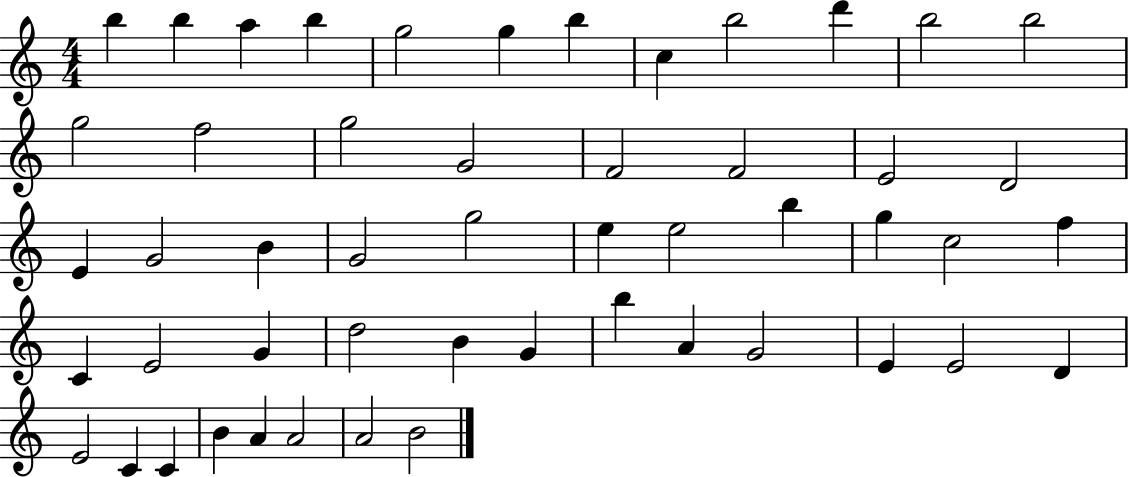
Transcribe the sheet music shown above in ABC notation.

X:1
T:
M:4/4
L:1/8
K:C
b2 b2 a2 b2 | g4 g2 b2 | c2 b4 d'2 | b4 b4 |
g4 f4 | g4 G4 | F4 F4 | E4 D4 |
E2 G4 B2 | G4 g4 | e2 e4 b2 | g2 c4 f2 |
C2 E4 G2 | d4 B2 G2 | b2 A2 G4 | E2 E4 D2 |
E4 C2 C2 | B2 A2 A4 | A4 B4 |]